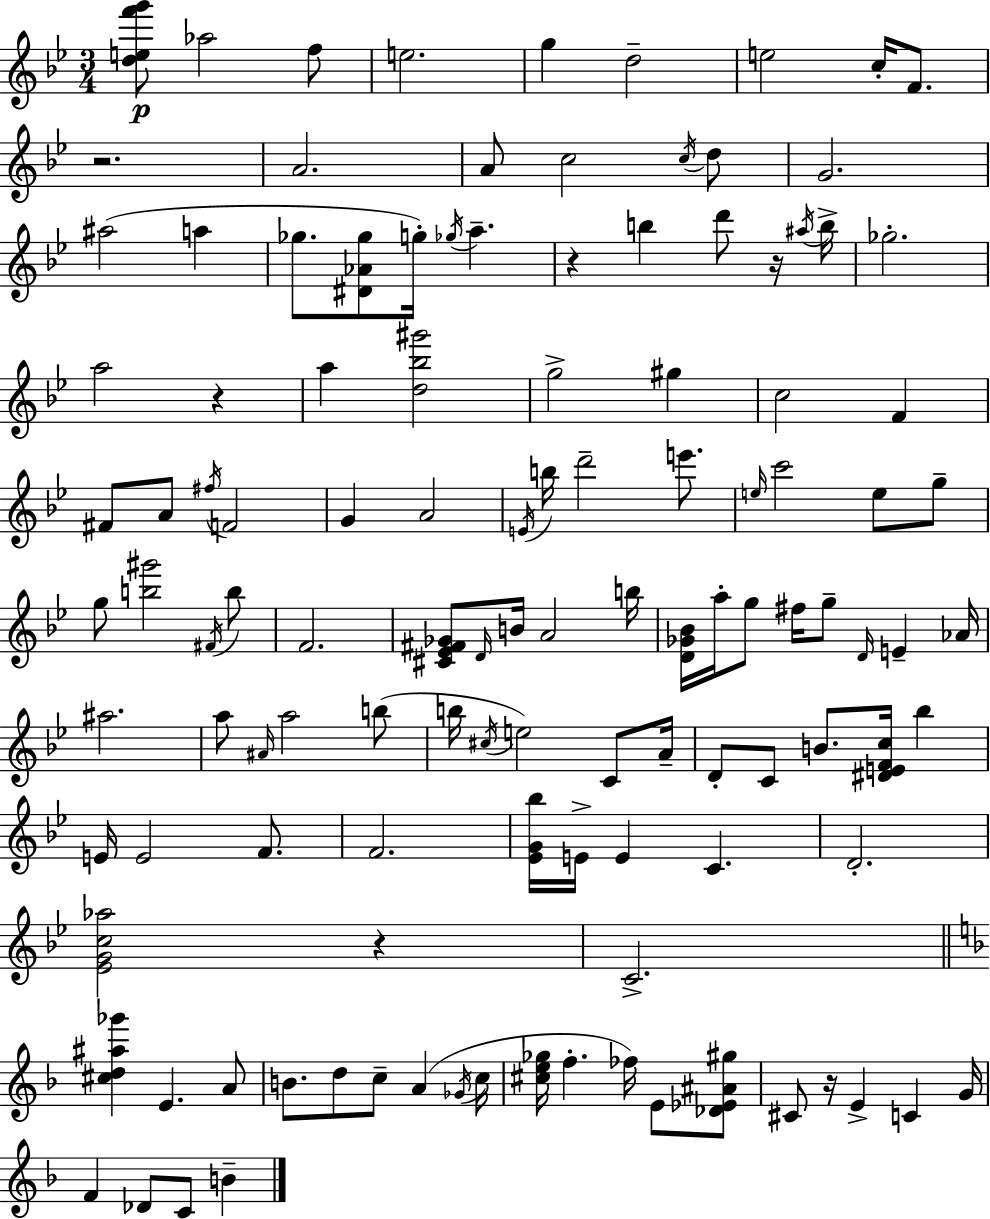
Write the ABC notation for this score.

X:1
T:
M:3/4
L:1/8
K:Bb
!p![d=ef'g'] _a4 f | =e6 | g2 !tenuto!d4 | =e4 .c/2 F3/2 |
z6 | A6 | A c4 {/c/2} d | G6 |
(^a4 =a2 | _g3/2 [^D_A_g] .=g/2) {/_g/2} !tenuto!=a3 | z2 =b2 d' z/2 {/^a/2} !accent!=b/2 | ._g6 |
a4 z2 | a2 [db^g']4 | !accent!g4 ^g2 | c4 F2 |
^F A {/^f/2} =F4 | G2 A4 | {/=E/2} =b/2 !tenuto!d'4 =e'3/2 | {=e/2} c'4 =e !tenuto!g |
g [=b^g']4 {/^F/2} =b | F6 | [^CE^F_G] {D/2} =B/2 A4 =b/2 | [D_GB]/2 .a/2 =g ^f/2 !tenuto!=g {D/2} !tenuto!=E2 _A/2 |
^a6 | a {^A/2} =a4 (=b | =b/2 {/^c/2} =e4) =C !tenuto!A/2 | .D C =B3/2 [^D=EFc]/2 _b2 |
=E/2 =E4 F3/2 | F6 | [EGb]/2 !accent!=E/2 =E2 C3 | .D6 |
[EGc_a]4 z2 | !accent!C6 ||
K:Dm
[^cd^a_g']2 E3 =A | =B3/2 d !tenuto!c (A2 {/_G/2} c/2 | [^ce_g]/2 .f3 _f/2) E [_D_E^A^g] | ^C z/2 !accent!E2 =C2 G/2 |
F2 _D C !tenuto!=B2 |]